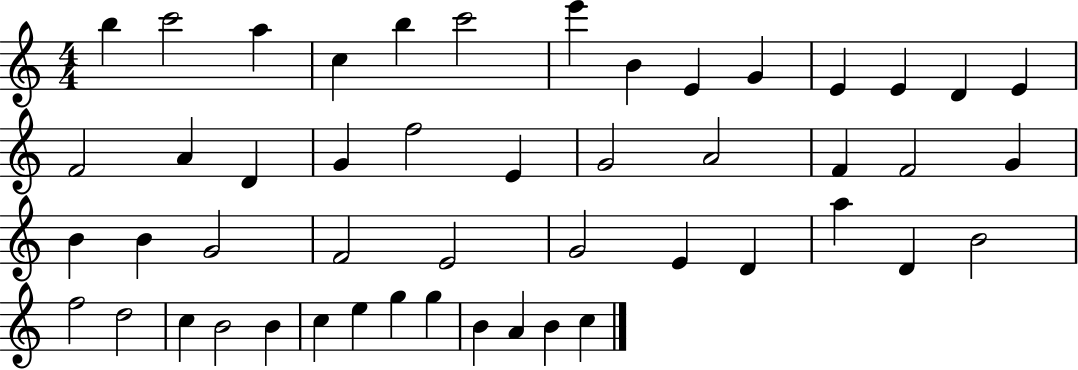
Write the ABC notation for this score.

X:1
T:
M:4/4
L:1/8
K:C
b2 c'4 a2 | c2 b2 c'4 | e'2 B2 E2 G2 | E2 E2 D2 E2 |
F4 A2 D2 | G2 f4 E2 | G4 A4 | F2 F4 G2 |
B2 B2 G4 | F4 E4 | G4 E2 D2 | a2 D2 B4 |
f4 d4 | c2 B4 B2 | c2 e2 g2 g2 | B2 A2 B2 c2 |]